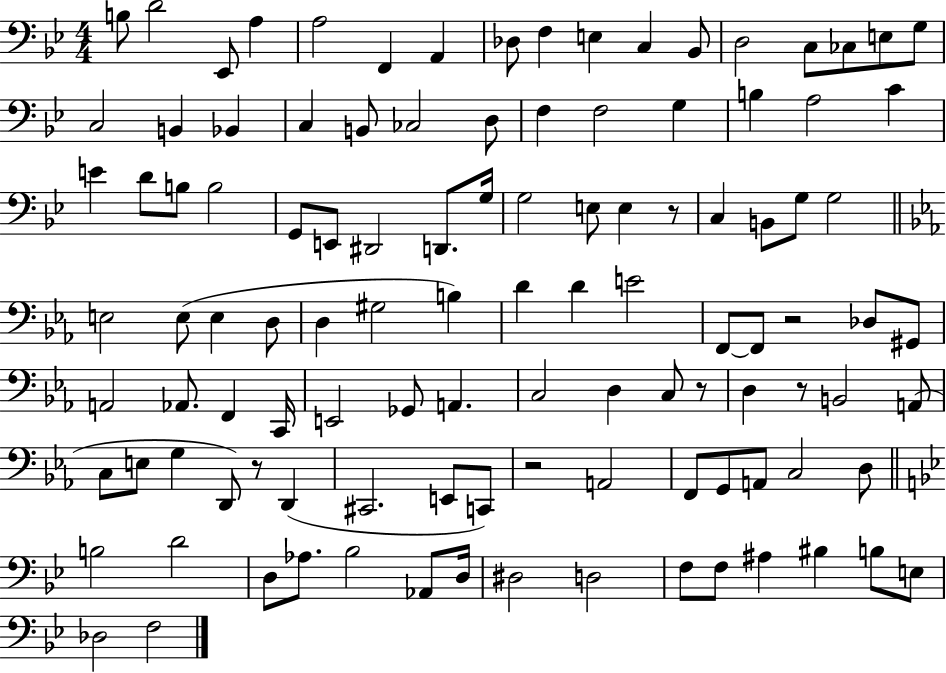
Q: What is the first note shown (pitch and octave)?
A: B3